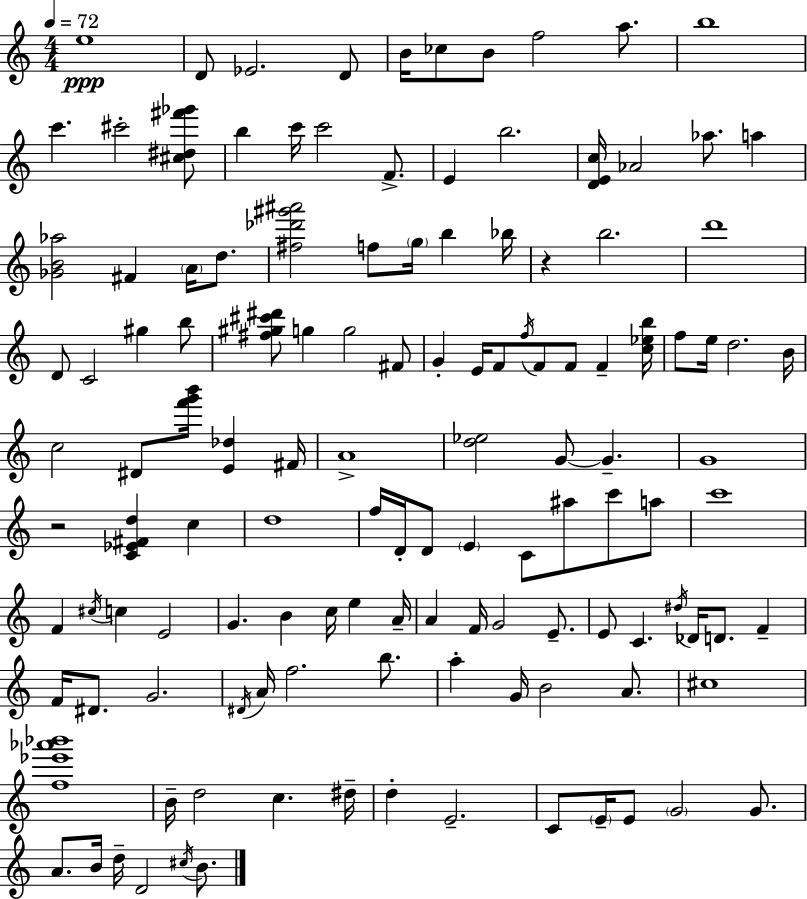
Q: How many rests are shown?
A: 2